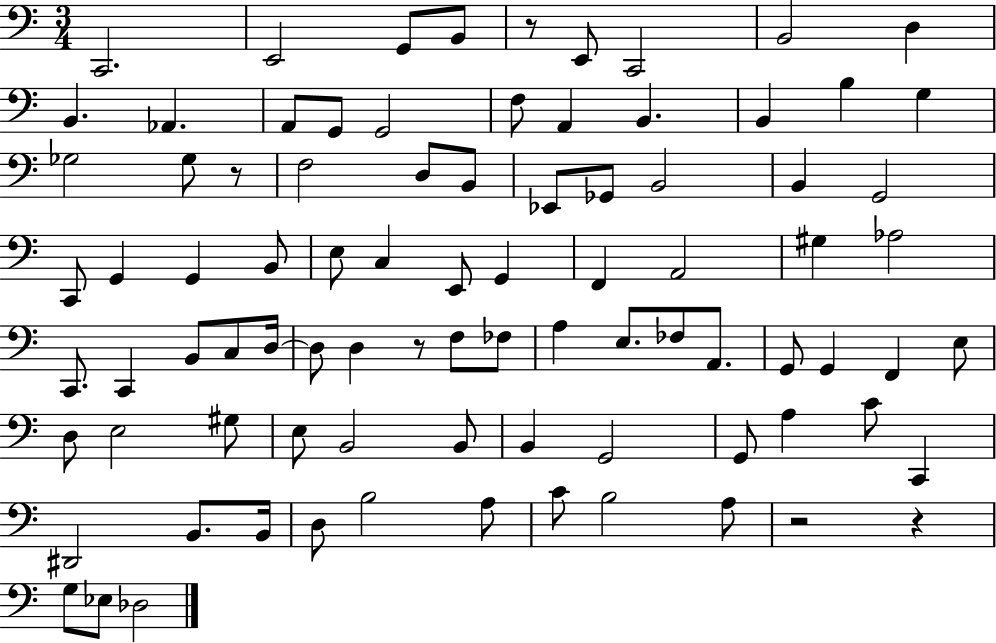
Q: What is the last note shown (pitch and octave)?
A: Db3